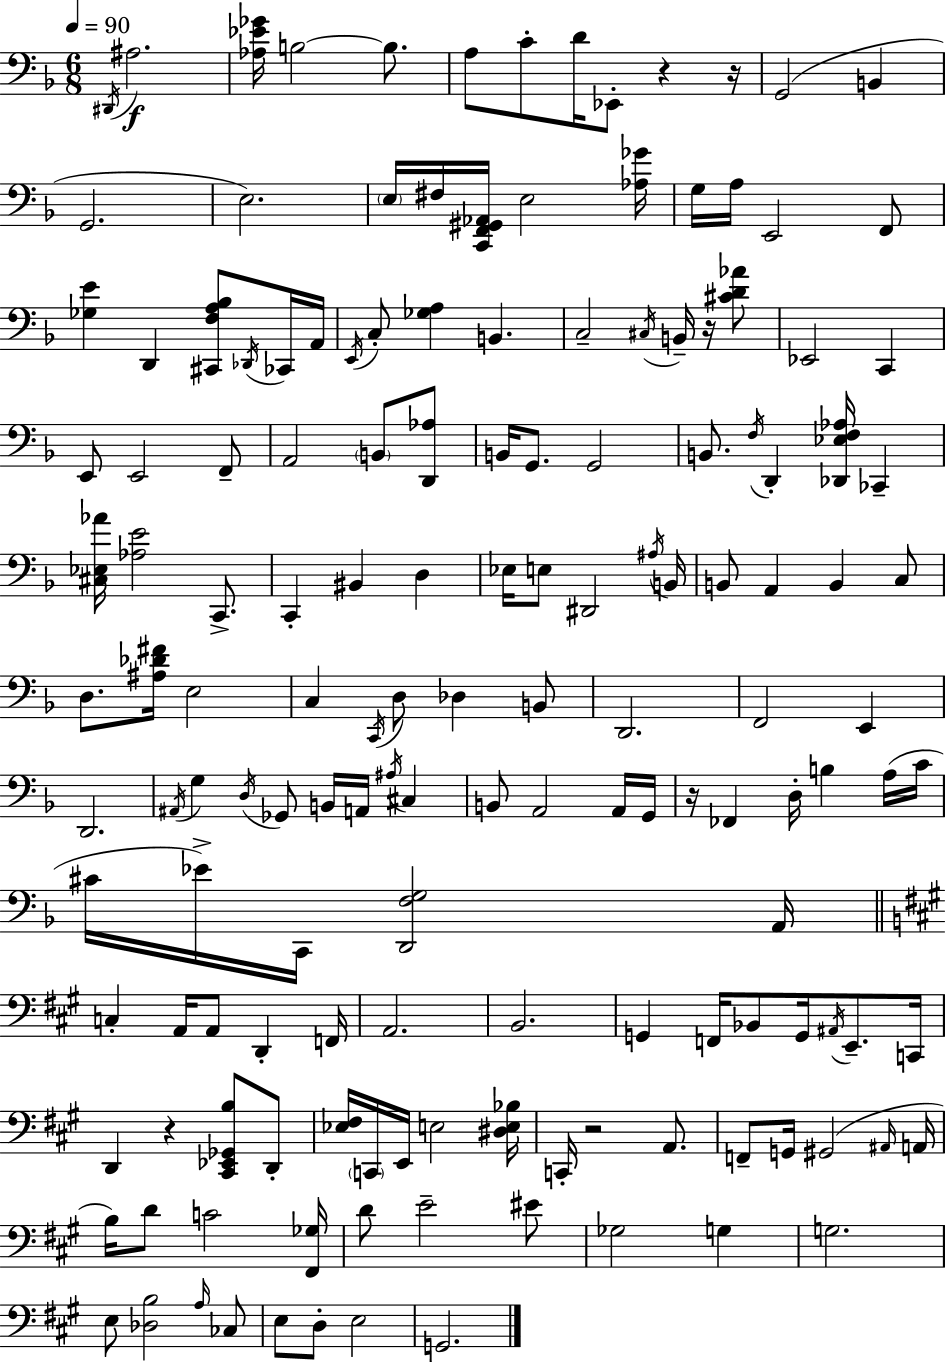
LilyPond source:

{
  \clef bass
  \numericTimeSignature
  \time 6/8
  \key f \major
  \tempo 4 = 90
  \acciaccatura { dis,16 }\f ais2. | <aes ees' ges'>16 b2~ b8. | a8 c'8-. d'16 ees,8-. r4 r16 | g,2( b,4 | \break g,2. | e2.) | \parenthesize e16 fis16 <c, f, gis, aes,>16 e2 <aes ges'>16 | g16 a16 e,2 f,8 | \break <ges e'>4 d,4 <cis, f a bes>8 \acciaccatura { des,16 } ces,16 a,16 | \acciaccatura { e,16 } c8-. <ges a>4 b,4. | c2-- \acciaccatura { cis16 } b,16-- r16 <cis' d' aes'>8 | ees,2 c,4 | \break e,8 e,2 f,8-- | a,2 \parenthesize b,8 <d, aes>8 | b,16 g,8. g,2 | b,8. \acciaccatura { f16 } d,4-. <des, ees f aes>16 ces,4-- | \break <cis ees aes'>16 <aes e'>2 c,8.-> | c,4-. bis,4 d4 | ees16 e8 dis,2 \acciaccatura { ais16 } b,16 | b,8 a,4 b,4 c8 | \break d8. <ais des' fis'>16 e2 | c4 \acciaccatura { c,16 } d8 des4 b,8 | d,2. | f,2 e,4 | \break d,2. | \acciaccatura { ais,16 } g4 \acciaccatura { d16 } ges,8 b,16 a,16 \acciaccatura { ais16 } cis4 | b,8 a,2 a,16 g,16 | r16 fes,4 d16-. b4 a16( c'16 | \break cis'16 ees'16->) c,16 <d, f g>2 a,16 | \bar "||" \break \key a \major c4-. a,16 a,8 d,4-. f,16 | a,2. | b,2. | g,4 f,16 bes,8 g,16 \acciaccatura { ais,16 } e,8.-- c,16 | \break d,4 r4 <cis, ees, ges, b>8 d,8-. | <ees fis>16 \parenthesize c,16 e,16 e2 <dis e bes>16 | c,16-. r2 a,8. | f,8-- g,16 gis,2( \grace { ais,16 } a,16 | \break b16) d'8 c'2 <fis, ges>16 | d'8 e'2-- eis'8 | ges2 g4 | g2. | \break e8 <des b>2 \grace { a16 } ces8 | e8 d8-. e2 | g,2. | \bar "|."
}